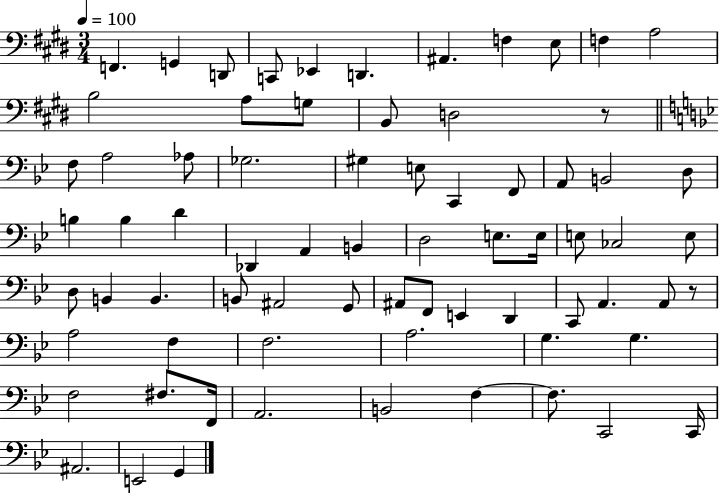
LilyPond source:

{
  \clef bass
  \numericTimeSignature
  \time 3/4
  \key e \major
  \tempo 4 = 100
  f,4. g,4 d,8 | c,8 ees,4 d,4. | ais,4. f4 e8 | f4 a2 | \break b2 a8 g8 | b,8 d2 r8 | \bar "||" \break \key bes \major f8 a2 aes8 | ges2. | gis4 e8 c,4 f,8 | a,8 b,2 d8 | \break b4 b4 d'4 | des,4 a,4 b,4 | d2 e8. e16 | e8 ces2 e8 | \break d8 b,4 b,4. | b,8 ais,2 g,8 | ais,8 f,8 e,4 d,4 | c,8 a,4. a,8 r8 | \break a2 f4 | f2. | a2. | g4. g4. | \break f2 fis8. f,16 | a,2. | b,2 f4~ | f8. c,2 c,16 | \break ais,2. | e,2 g,4 | \bar "|."
}